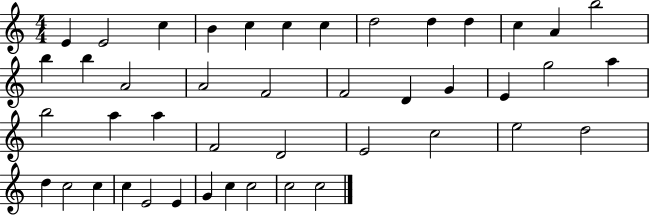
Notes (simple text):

E4/q E4/h C5/q B4/q C5/q C5/q C5/q D5/h D5/q D5/q C5/q A4/q B5/h B5/q B5/q A4/h A4/h F4/h F4/h D4/q G4/q E4/q G5/h A5/q B5/h A5/q A5/q F4/h D4/h E4/h C5/h E5/h D5/h D5/q C5/h C5/q C5/q E4/h E4/q G4/q C5/q C5/h C5/h C5/h